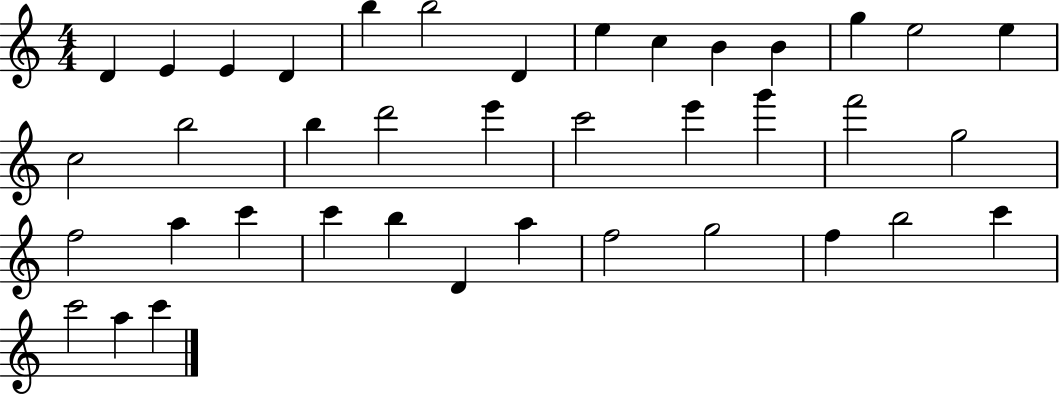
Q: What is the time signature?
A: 4/4